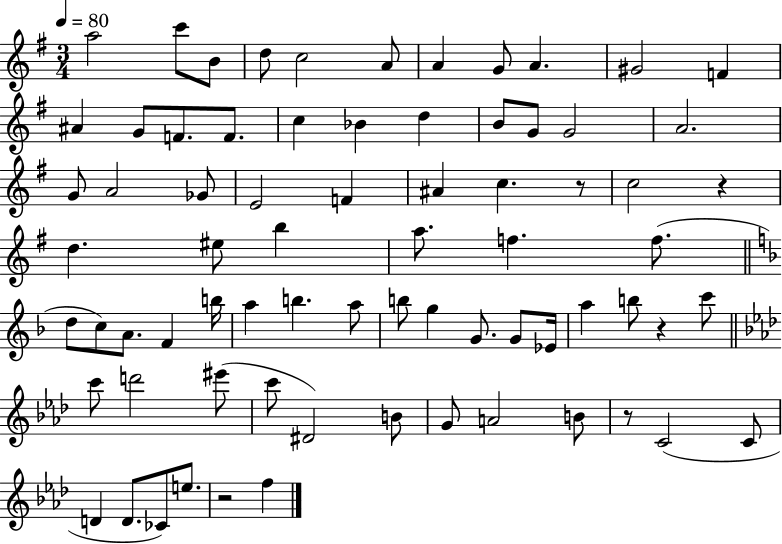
X:1
T:
M:3/4
L:1/8
Q:1/4=80
K:G
a4 c' B | d c4 A | A2 G A3 | ^G4 =F2 |
^A2 G =F3/2 =F3/2 | c2 _B2 d2 | B G G4 | A6 |
G A4 _G | E4 =F2 | ^A2 c3 z | c4 z2 |
d3 ^e b2 | a3/2 =f3 (=f3/2 ||
K:F
d c) A3/2 F2 =b/2 | a2 =b3 a | =b g2 G3/2 G _E/2 | a2 =b z2 c' ||
K:Ab
c' =d'4 (^e' | c' ^D4) =B | G =A4 =B | z (C4 C |
=D2 =D3/2 _C) =e3/2 | z4 f2 |]